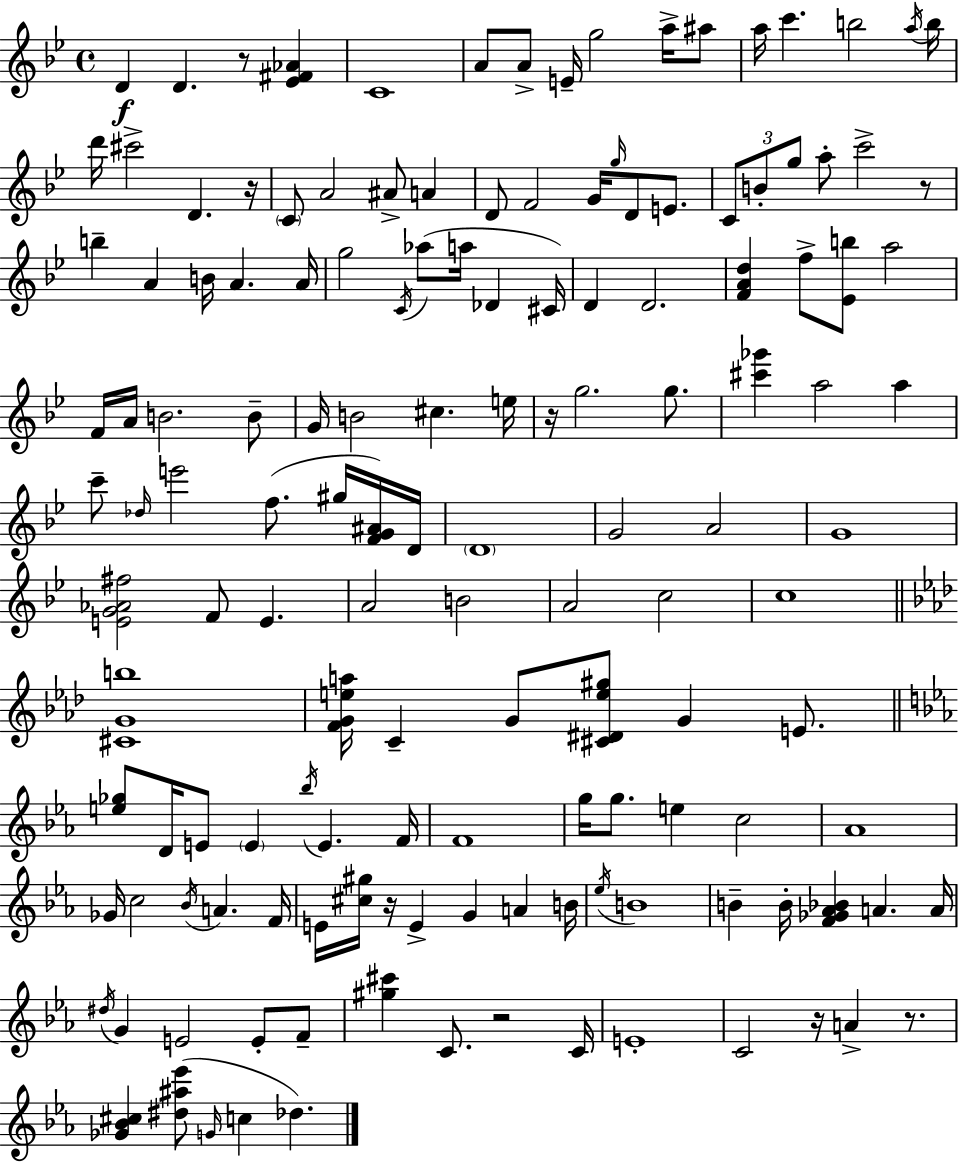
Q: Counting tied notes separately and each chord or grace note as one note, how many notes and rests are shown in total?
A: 144